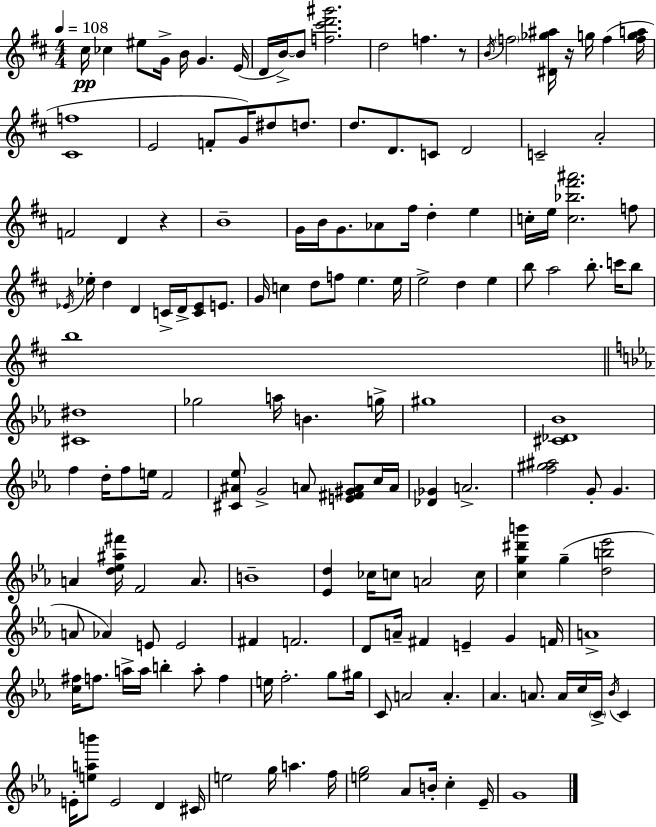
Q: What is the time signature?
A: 4/4